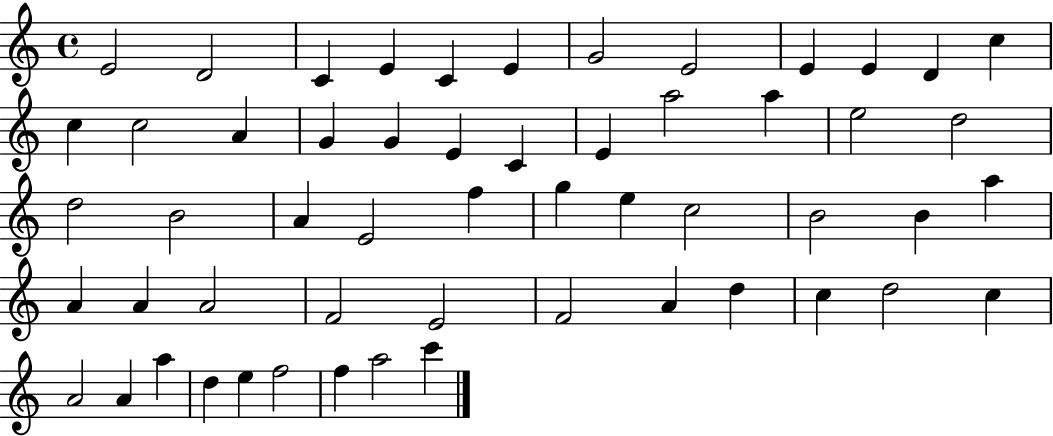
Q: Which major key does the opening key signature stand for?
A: C major